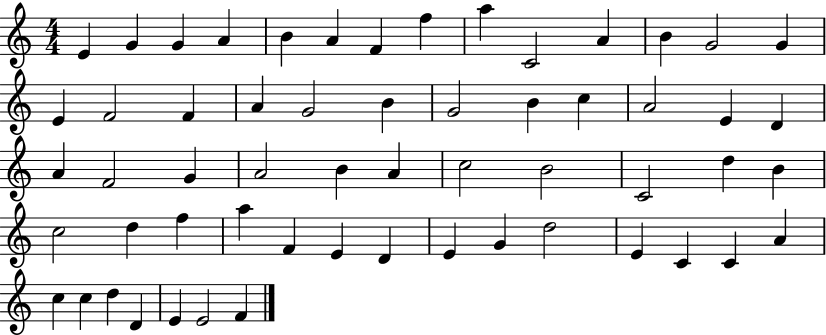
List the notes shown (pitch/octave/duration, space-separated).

E4/q G4/q G4/q A4/q B4/q A4/q F4/q F5/q A5/q C4/h A4/q B4/q G4/h G4/q E4/q F4/h F4/q A4/q G4/h B4/q G4/h B4/q C5/q A4/h E4/q D4/q A4/q F4/h G4/q A4/h B4/q A4/q C5/h B4/h C4/h D5/q B4/q C5/h D5/q F5/q A5/q F4/q E4/q D4/q E4/q G4/q D5/h E4/q C4/q C4/q A4/q C5/q C5/q D5/q D4/q E4/q E4/h F4/q